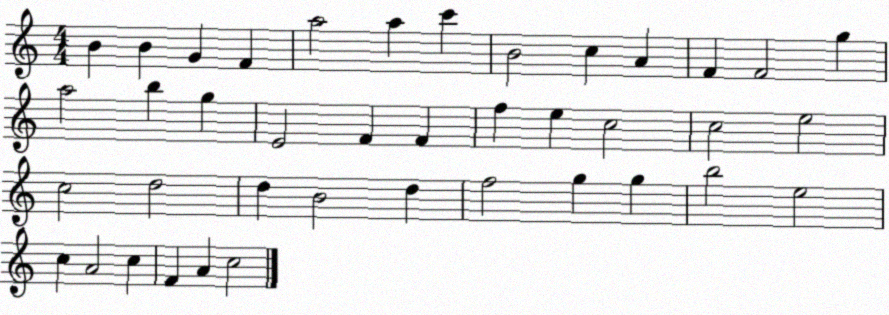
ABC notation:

X:1
T:
M:4/4
L:1/8
K:C
B2 B2 G2 F2 | a4 a2 c'2 | B4 c2 A2 | F2 F4 g2 |
a4 b2 g2 | E4 F2 F2 | f2 e2 c4 | c4 e4 |
c4 d4 | d2 B4 d2 | f4 g2 g2 | b4 e4 |
c2 A4 c2 | F2 A2 c4 |]